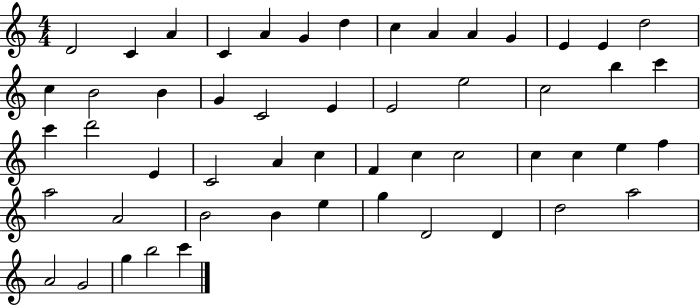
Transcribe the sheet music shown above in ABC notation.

X:1
T:
M:4/4
L:1/8
K:C
D4 C2 A2 | C2 A2 G2 d2 | c2 A2 A2 G2 | E2 E2 d4 |
c2 B4 B2 | G2 C4 E2 | E4 e4 | c4 b2 c'2 |
c'2 d'4 E2 | C4 A2 c2 | F2 c2 c4 | c2 c2 e2 f2 |
a4 A4 | B4 B2 e2 | g2 D4 D2 | d4 a4 |
A4 G4 | g2 b4 c'2 |]